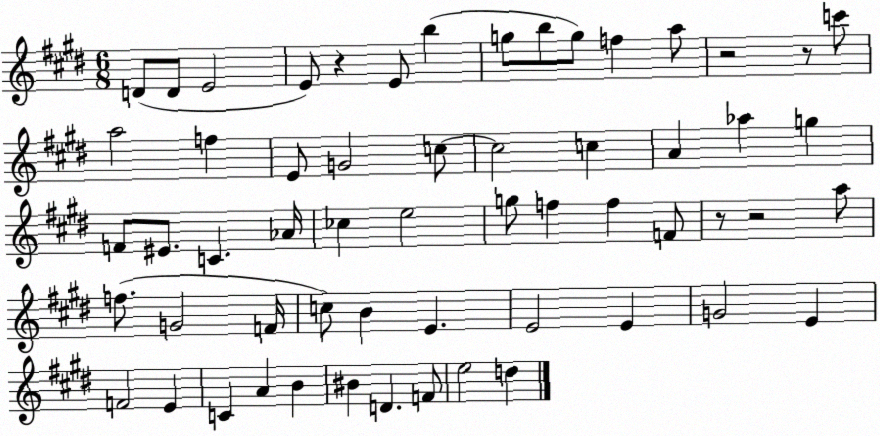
X:1
T:
M:6/8
L:1/8
K:E
(=D =D E4 | E) z2 E (b2 | =g b =g) =f2 a | z4 z =c' |
a4 =f2 | E =G4 =c- | =c4 =c2 | A2 _a2 =g2 |
=F ^E3/2 =C3 _A/2 | _c2 e4 | =g =f2 =f2 =F | z z4 a |
(=f3/2 =G4 =F/2 | =c) B2 E3 | E4 E2 | =G4 E2 |
=F4 E2 | =C2 A2 B2 | ^B2 =D3 =F | e4 =d2 |]